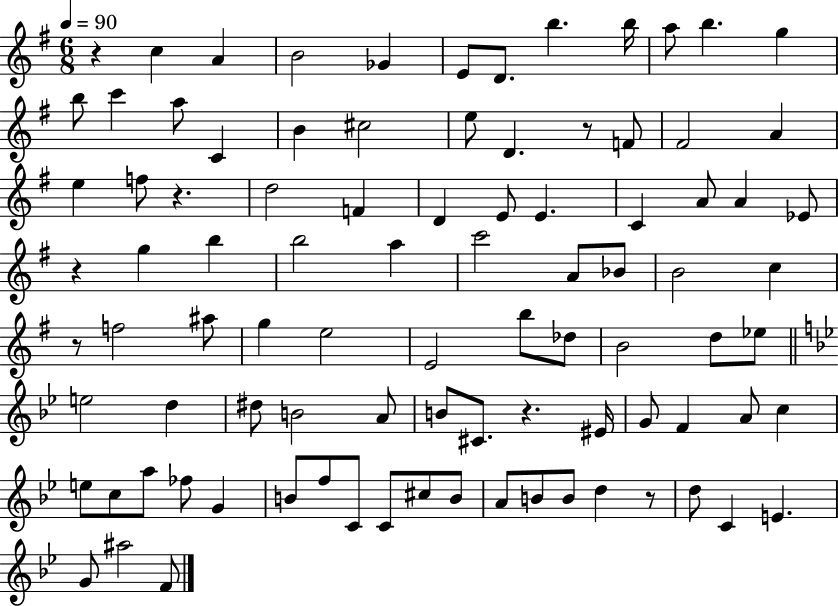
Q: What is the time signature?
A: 6/8